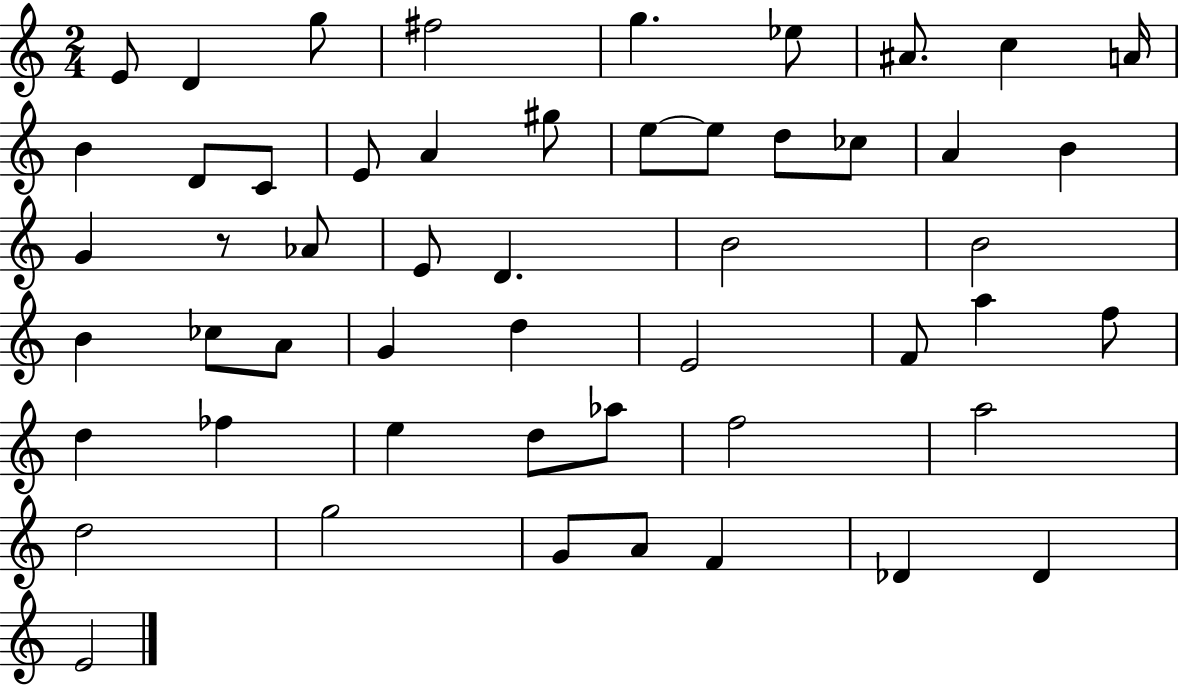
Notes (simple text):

E4/e D4/q G5/e F#5/h G5/q. Eb5/e A#4/e. C5/q A4/s B4/q D4/e C4/e E4/e A4/q G#5/e E5/e E5/e D5/e Cb5/e A4/q B4/q G4/q R/e Ab4/e E4/e D4/q. B4/h B4/h B4/q Cb5/e A4/e G4/q D5/q E4/h F4/e A5/q F5/e D5/q Fb5/q E5/q D5/e Ab5/e F5/h A5/h D5/h G5/h G4/e A4/e F4/q Db4/q Db4/q E4/h